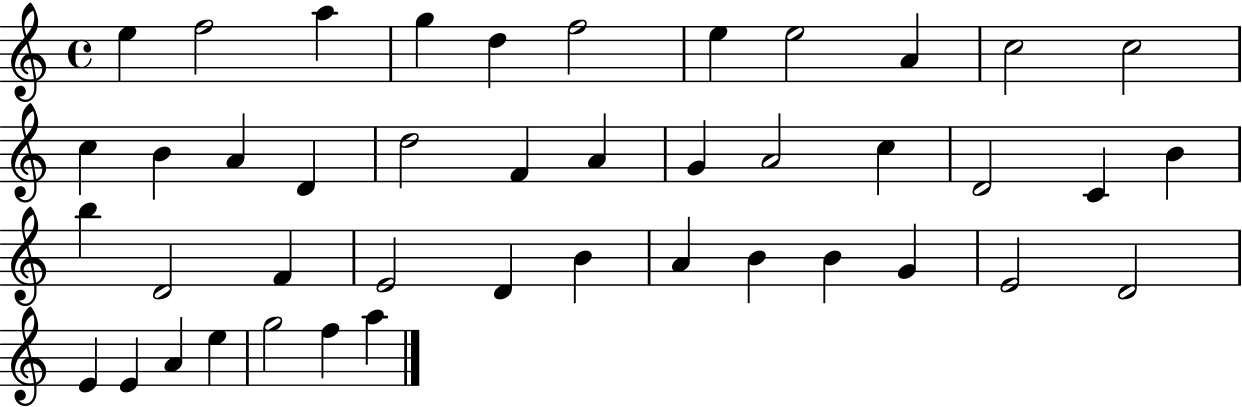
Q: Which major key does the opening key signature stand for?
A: C major